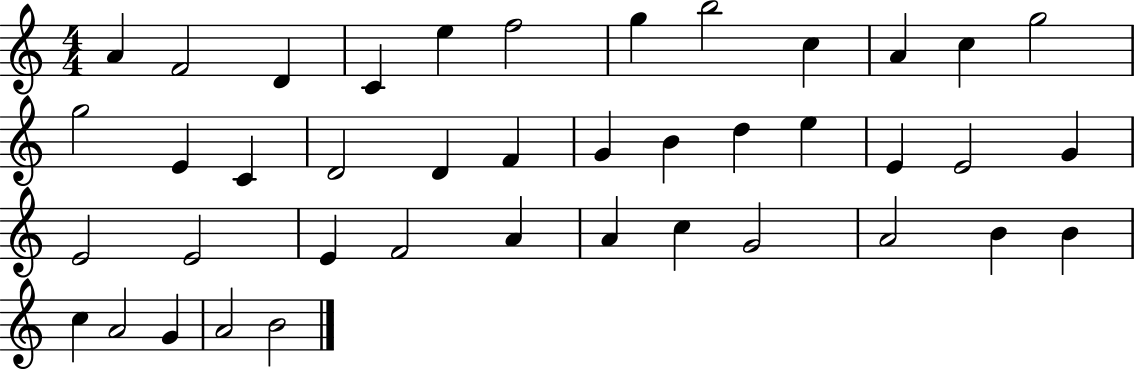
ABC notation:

X:1
T:
M:4/4
L:1/8
K:C
A2 F4 D2 | C2 e2 f4 | g2 b4 c2 | A2 c2 g4 |
g4 E2 C2 | D4 D2 F2 | G2 B2 d2 e2 | E2 E4 G2 |
E4 E4 | E2 F4 A2 | A2 c2 G4 | A4 B2 B2 |
c2 A4 G2 | A4 B4 |]